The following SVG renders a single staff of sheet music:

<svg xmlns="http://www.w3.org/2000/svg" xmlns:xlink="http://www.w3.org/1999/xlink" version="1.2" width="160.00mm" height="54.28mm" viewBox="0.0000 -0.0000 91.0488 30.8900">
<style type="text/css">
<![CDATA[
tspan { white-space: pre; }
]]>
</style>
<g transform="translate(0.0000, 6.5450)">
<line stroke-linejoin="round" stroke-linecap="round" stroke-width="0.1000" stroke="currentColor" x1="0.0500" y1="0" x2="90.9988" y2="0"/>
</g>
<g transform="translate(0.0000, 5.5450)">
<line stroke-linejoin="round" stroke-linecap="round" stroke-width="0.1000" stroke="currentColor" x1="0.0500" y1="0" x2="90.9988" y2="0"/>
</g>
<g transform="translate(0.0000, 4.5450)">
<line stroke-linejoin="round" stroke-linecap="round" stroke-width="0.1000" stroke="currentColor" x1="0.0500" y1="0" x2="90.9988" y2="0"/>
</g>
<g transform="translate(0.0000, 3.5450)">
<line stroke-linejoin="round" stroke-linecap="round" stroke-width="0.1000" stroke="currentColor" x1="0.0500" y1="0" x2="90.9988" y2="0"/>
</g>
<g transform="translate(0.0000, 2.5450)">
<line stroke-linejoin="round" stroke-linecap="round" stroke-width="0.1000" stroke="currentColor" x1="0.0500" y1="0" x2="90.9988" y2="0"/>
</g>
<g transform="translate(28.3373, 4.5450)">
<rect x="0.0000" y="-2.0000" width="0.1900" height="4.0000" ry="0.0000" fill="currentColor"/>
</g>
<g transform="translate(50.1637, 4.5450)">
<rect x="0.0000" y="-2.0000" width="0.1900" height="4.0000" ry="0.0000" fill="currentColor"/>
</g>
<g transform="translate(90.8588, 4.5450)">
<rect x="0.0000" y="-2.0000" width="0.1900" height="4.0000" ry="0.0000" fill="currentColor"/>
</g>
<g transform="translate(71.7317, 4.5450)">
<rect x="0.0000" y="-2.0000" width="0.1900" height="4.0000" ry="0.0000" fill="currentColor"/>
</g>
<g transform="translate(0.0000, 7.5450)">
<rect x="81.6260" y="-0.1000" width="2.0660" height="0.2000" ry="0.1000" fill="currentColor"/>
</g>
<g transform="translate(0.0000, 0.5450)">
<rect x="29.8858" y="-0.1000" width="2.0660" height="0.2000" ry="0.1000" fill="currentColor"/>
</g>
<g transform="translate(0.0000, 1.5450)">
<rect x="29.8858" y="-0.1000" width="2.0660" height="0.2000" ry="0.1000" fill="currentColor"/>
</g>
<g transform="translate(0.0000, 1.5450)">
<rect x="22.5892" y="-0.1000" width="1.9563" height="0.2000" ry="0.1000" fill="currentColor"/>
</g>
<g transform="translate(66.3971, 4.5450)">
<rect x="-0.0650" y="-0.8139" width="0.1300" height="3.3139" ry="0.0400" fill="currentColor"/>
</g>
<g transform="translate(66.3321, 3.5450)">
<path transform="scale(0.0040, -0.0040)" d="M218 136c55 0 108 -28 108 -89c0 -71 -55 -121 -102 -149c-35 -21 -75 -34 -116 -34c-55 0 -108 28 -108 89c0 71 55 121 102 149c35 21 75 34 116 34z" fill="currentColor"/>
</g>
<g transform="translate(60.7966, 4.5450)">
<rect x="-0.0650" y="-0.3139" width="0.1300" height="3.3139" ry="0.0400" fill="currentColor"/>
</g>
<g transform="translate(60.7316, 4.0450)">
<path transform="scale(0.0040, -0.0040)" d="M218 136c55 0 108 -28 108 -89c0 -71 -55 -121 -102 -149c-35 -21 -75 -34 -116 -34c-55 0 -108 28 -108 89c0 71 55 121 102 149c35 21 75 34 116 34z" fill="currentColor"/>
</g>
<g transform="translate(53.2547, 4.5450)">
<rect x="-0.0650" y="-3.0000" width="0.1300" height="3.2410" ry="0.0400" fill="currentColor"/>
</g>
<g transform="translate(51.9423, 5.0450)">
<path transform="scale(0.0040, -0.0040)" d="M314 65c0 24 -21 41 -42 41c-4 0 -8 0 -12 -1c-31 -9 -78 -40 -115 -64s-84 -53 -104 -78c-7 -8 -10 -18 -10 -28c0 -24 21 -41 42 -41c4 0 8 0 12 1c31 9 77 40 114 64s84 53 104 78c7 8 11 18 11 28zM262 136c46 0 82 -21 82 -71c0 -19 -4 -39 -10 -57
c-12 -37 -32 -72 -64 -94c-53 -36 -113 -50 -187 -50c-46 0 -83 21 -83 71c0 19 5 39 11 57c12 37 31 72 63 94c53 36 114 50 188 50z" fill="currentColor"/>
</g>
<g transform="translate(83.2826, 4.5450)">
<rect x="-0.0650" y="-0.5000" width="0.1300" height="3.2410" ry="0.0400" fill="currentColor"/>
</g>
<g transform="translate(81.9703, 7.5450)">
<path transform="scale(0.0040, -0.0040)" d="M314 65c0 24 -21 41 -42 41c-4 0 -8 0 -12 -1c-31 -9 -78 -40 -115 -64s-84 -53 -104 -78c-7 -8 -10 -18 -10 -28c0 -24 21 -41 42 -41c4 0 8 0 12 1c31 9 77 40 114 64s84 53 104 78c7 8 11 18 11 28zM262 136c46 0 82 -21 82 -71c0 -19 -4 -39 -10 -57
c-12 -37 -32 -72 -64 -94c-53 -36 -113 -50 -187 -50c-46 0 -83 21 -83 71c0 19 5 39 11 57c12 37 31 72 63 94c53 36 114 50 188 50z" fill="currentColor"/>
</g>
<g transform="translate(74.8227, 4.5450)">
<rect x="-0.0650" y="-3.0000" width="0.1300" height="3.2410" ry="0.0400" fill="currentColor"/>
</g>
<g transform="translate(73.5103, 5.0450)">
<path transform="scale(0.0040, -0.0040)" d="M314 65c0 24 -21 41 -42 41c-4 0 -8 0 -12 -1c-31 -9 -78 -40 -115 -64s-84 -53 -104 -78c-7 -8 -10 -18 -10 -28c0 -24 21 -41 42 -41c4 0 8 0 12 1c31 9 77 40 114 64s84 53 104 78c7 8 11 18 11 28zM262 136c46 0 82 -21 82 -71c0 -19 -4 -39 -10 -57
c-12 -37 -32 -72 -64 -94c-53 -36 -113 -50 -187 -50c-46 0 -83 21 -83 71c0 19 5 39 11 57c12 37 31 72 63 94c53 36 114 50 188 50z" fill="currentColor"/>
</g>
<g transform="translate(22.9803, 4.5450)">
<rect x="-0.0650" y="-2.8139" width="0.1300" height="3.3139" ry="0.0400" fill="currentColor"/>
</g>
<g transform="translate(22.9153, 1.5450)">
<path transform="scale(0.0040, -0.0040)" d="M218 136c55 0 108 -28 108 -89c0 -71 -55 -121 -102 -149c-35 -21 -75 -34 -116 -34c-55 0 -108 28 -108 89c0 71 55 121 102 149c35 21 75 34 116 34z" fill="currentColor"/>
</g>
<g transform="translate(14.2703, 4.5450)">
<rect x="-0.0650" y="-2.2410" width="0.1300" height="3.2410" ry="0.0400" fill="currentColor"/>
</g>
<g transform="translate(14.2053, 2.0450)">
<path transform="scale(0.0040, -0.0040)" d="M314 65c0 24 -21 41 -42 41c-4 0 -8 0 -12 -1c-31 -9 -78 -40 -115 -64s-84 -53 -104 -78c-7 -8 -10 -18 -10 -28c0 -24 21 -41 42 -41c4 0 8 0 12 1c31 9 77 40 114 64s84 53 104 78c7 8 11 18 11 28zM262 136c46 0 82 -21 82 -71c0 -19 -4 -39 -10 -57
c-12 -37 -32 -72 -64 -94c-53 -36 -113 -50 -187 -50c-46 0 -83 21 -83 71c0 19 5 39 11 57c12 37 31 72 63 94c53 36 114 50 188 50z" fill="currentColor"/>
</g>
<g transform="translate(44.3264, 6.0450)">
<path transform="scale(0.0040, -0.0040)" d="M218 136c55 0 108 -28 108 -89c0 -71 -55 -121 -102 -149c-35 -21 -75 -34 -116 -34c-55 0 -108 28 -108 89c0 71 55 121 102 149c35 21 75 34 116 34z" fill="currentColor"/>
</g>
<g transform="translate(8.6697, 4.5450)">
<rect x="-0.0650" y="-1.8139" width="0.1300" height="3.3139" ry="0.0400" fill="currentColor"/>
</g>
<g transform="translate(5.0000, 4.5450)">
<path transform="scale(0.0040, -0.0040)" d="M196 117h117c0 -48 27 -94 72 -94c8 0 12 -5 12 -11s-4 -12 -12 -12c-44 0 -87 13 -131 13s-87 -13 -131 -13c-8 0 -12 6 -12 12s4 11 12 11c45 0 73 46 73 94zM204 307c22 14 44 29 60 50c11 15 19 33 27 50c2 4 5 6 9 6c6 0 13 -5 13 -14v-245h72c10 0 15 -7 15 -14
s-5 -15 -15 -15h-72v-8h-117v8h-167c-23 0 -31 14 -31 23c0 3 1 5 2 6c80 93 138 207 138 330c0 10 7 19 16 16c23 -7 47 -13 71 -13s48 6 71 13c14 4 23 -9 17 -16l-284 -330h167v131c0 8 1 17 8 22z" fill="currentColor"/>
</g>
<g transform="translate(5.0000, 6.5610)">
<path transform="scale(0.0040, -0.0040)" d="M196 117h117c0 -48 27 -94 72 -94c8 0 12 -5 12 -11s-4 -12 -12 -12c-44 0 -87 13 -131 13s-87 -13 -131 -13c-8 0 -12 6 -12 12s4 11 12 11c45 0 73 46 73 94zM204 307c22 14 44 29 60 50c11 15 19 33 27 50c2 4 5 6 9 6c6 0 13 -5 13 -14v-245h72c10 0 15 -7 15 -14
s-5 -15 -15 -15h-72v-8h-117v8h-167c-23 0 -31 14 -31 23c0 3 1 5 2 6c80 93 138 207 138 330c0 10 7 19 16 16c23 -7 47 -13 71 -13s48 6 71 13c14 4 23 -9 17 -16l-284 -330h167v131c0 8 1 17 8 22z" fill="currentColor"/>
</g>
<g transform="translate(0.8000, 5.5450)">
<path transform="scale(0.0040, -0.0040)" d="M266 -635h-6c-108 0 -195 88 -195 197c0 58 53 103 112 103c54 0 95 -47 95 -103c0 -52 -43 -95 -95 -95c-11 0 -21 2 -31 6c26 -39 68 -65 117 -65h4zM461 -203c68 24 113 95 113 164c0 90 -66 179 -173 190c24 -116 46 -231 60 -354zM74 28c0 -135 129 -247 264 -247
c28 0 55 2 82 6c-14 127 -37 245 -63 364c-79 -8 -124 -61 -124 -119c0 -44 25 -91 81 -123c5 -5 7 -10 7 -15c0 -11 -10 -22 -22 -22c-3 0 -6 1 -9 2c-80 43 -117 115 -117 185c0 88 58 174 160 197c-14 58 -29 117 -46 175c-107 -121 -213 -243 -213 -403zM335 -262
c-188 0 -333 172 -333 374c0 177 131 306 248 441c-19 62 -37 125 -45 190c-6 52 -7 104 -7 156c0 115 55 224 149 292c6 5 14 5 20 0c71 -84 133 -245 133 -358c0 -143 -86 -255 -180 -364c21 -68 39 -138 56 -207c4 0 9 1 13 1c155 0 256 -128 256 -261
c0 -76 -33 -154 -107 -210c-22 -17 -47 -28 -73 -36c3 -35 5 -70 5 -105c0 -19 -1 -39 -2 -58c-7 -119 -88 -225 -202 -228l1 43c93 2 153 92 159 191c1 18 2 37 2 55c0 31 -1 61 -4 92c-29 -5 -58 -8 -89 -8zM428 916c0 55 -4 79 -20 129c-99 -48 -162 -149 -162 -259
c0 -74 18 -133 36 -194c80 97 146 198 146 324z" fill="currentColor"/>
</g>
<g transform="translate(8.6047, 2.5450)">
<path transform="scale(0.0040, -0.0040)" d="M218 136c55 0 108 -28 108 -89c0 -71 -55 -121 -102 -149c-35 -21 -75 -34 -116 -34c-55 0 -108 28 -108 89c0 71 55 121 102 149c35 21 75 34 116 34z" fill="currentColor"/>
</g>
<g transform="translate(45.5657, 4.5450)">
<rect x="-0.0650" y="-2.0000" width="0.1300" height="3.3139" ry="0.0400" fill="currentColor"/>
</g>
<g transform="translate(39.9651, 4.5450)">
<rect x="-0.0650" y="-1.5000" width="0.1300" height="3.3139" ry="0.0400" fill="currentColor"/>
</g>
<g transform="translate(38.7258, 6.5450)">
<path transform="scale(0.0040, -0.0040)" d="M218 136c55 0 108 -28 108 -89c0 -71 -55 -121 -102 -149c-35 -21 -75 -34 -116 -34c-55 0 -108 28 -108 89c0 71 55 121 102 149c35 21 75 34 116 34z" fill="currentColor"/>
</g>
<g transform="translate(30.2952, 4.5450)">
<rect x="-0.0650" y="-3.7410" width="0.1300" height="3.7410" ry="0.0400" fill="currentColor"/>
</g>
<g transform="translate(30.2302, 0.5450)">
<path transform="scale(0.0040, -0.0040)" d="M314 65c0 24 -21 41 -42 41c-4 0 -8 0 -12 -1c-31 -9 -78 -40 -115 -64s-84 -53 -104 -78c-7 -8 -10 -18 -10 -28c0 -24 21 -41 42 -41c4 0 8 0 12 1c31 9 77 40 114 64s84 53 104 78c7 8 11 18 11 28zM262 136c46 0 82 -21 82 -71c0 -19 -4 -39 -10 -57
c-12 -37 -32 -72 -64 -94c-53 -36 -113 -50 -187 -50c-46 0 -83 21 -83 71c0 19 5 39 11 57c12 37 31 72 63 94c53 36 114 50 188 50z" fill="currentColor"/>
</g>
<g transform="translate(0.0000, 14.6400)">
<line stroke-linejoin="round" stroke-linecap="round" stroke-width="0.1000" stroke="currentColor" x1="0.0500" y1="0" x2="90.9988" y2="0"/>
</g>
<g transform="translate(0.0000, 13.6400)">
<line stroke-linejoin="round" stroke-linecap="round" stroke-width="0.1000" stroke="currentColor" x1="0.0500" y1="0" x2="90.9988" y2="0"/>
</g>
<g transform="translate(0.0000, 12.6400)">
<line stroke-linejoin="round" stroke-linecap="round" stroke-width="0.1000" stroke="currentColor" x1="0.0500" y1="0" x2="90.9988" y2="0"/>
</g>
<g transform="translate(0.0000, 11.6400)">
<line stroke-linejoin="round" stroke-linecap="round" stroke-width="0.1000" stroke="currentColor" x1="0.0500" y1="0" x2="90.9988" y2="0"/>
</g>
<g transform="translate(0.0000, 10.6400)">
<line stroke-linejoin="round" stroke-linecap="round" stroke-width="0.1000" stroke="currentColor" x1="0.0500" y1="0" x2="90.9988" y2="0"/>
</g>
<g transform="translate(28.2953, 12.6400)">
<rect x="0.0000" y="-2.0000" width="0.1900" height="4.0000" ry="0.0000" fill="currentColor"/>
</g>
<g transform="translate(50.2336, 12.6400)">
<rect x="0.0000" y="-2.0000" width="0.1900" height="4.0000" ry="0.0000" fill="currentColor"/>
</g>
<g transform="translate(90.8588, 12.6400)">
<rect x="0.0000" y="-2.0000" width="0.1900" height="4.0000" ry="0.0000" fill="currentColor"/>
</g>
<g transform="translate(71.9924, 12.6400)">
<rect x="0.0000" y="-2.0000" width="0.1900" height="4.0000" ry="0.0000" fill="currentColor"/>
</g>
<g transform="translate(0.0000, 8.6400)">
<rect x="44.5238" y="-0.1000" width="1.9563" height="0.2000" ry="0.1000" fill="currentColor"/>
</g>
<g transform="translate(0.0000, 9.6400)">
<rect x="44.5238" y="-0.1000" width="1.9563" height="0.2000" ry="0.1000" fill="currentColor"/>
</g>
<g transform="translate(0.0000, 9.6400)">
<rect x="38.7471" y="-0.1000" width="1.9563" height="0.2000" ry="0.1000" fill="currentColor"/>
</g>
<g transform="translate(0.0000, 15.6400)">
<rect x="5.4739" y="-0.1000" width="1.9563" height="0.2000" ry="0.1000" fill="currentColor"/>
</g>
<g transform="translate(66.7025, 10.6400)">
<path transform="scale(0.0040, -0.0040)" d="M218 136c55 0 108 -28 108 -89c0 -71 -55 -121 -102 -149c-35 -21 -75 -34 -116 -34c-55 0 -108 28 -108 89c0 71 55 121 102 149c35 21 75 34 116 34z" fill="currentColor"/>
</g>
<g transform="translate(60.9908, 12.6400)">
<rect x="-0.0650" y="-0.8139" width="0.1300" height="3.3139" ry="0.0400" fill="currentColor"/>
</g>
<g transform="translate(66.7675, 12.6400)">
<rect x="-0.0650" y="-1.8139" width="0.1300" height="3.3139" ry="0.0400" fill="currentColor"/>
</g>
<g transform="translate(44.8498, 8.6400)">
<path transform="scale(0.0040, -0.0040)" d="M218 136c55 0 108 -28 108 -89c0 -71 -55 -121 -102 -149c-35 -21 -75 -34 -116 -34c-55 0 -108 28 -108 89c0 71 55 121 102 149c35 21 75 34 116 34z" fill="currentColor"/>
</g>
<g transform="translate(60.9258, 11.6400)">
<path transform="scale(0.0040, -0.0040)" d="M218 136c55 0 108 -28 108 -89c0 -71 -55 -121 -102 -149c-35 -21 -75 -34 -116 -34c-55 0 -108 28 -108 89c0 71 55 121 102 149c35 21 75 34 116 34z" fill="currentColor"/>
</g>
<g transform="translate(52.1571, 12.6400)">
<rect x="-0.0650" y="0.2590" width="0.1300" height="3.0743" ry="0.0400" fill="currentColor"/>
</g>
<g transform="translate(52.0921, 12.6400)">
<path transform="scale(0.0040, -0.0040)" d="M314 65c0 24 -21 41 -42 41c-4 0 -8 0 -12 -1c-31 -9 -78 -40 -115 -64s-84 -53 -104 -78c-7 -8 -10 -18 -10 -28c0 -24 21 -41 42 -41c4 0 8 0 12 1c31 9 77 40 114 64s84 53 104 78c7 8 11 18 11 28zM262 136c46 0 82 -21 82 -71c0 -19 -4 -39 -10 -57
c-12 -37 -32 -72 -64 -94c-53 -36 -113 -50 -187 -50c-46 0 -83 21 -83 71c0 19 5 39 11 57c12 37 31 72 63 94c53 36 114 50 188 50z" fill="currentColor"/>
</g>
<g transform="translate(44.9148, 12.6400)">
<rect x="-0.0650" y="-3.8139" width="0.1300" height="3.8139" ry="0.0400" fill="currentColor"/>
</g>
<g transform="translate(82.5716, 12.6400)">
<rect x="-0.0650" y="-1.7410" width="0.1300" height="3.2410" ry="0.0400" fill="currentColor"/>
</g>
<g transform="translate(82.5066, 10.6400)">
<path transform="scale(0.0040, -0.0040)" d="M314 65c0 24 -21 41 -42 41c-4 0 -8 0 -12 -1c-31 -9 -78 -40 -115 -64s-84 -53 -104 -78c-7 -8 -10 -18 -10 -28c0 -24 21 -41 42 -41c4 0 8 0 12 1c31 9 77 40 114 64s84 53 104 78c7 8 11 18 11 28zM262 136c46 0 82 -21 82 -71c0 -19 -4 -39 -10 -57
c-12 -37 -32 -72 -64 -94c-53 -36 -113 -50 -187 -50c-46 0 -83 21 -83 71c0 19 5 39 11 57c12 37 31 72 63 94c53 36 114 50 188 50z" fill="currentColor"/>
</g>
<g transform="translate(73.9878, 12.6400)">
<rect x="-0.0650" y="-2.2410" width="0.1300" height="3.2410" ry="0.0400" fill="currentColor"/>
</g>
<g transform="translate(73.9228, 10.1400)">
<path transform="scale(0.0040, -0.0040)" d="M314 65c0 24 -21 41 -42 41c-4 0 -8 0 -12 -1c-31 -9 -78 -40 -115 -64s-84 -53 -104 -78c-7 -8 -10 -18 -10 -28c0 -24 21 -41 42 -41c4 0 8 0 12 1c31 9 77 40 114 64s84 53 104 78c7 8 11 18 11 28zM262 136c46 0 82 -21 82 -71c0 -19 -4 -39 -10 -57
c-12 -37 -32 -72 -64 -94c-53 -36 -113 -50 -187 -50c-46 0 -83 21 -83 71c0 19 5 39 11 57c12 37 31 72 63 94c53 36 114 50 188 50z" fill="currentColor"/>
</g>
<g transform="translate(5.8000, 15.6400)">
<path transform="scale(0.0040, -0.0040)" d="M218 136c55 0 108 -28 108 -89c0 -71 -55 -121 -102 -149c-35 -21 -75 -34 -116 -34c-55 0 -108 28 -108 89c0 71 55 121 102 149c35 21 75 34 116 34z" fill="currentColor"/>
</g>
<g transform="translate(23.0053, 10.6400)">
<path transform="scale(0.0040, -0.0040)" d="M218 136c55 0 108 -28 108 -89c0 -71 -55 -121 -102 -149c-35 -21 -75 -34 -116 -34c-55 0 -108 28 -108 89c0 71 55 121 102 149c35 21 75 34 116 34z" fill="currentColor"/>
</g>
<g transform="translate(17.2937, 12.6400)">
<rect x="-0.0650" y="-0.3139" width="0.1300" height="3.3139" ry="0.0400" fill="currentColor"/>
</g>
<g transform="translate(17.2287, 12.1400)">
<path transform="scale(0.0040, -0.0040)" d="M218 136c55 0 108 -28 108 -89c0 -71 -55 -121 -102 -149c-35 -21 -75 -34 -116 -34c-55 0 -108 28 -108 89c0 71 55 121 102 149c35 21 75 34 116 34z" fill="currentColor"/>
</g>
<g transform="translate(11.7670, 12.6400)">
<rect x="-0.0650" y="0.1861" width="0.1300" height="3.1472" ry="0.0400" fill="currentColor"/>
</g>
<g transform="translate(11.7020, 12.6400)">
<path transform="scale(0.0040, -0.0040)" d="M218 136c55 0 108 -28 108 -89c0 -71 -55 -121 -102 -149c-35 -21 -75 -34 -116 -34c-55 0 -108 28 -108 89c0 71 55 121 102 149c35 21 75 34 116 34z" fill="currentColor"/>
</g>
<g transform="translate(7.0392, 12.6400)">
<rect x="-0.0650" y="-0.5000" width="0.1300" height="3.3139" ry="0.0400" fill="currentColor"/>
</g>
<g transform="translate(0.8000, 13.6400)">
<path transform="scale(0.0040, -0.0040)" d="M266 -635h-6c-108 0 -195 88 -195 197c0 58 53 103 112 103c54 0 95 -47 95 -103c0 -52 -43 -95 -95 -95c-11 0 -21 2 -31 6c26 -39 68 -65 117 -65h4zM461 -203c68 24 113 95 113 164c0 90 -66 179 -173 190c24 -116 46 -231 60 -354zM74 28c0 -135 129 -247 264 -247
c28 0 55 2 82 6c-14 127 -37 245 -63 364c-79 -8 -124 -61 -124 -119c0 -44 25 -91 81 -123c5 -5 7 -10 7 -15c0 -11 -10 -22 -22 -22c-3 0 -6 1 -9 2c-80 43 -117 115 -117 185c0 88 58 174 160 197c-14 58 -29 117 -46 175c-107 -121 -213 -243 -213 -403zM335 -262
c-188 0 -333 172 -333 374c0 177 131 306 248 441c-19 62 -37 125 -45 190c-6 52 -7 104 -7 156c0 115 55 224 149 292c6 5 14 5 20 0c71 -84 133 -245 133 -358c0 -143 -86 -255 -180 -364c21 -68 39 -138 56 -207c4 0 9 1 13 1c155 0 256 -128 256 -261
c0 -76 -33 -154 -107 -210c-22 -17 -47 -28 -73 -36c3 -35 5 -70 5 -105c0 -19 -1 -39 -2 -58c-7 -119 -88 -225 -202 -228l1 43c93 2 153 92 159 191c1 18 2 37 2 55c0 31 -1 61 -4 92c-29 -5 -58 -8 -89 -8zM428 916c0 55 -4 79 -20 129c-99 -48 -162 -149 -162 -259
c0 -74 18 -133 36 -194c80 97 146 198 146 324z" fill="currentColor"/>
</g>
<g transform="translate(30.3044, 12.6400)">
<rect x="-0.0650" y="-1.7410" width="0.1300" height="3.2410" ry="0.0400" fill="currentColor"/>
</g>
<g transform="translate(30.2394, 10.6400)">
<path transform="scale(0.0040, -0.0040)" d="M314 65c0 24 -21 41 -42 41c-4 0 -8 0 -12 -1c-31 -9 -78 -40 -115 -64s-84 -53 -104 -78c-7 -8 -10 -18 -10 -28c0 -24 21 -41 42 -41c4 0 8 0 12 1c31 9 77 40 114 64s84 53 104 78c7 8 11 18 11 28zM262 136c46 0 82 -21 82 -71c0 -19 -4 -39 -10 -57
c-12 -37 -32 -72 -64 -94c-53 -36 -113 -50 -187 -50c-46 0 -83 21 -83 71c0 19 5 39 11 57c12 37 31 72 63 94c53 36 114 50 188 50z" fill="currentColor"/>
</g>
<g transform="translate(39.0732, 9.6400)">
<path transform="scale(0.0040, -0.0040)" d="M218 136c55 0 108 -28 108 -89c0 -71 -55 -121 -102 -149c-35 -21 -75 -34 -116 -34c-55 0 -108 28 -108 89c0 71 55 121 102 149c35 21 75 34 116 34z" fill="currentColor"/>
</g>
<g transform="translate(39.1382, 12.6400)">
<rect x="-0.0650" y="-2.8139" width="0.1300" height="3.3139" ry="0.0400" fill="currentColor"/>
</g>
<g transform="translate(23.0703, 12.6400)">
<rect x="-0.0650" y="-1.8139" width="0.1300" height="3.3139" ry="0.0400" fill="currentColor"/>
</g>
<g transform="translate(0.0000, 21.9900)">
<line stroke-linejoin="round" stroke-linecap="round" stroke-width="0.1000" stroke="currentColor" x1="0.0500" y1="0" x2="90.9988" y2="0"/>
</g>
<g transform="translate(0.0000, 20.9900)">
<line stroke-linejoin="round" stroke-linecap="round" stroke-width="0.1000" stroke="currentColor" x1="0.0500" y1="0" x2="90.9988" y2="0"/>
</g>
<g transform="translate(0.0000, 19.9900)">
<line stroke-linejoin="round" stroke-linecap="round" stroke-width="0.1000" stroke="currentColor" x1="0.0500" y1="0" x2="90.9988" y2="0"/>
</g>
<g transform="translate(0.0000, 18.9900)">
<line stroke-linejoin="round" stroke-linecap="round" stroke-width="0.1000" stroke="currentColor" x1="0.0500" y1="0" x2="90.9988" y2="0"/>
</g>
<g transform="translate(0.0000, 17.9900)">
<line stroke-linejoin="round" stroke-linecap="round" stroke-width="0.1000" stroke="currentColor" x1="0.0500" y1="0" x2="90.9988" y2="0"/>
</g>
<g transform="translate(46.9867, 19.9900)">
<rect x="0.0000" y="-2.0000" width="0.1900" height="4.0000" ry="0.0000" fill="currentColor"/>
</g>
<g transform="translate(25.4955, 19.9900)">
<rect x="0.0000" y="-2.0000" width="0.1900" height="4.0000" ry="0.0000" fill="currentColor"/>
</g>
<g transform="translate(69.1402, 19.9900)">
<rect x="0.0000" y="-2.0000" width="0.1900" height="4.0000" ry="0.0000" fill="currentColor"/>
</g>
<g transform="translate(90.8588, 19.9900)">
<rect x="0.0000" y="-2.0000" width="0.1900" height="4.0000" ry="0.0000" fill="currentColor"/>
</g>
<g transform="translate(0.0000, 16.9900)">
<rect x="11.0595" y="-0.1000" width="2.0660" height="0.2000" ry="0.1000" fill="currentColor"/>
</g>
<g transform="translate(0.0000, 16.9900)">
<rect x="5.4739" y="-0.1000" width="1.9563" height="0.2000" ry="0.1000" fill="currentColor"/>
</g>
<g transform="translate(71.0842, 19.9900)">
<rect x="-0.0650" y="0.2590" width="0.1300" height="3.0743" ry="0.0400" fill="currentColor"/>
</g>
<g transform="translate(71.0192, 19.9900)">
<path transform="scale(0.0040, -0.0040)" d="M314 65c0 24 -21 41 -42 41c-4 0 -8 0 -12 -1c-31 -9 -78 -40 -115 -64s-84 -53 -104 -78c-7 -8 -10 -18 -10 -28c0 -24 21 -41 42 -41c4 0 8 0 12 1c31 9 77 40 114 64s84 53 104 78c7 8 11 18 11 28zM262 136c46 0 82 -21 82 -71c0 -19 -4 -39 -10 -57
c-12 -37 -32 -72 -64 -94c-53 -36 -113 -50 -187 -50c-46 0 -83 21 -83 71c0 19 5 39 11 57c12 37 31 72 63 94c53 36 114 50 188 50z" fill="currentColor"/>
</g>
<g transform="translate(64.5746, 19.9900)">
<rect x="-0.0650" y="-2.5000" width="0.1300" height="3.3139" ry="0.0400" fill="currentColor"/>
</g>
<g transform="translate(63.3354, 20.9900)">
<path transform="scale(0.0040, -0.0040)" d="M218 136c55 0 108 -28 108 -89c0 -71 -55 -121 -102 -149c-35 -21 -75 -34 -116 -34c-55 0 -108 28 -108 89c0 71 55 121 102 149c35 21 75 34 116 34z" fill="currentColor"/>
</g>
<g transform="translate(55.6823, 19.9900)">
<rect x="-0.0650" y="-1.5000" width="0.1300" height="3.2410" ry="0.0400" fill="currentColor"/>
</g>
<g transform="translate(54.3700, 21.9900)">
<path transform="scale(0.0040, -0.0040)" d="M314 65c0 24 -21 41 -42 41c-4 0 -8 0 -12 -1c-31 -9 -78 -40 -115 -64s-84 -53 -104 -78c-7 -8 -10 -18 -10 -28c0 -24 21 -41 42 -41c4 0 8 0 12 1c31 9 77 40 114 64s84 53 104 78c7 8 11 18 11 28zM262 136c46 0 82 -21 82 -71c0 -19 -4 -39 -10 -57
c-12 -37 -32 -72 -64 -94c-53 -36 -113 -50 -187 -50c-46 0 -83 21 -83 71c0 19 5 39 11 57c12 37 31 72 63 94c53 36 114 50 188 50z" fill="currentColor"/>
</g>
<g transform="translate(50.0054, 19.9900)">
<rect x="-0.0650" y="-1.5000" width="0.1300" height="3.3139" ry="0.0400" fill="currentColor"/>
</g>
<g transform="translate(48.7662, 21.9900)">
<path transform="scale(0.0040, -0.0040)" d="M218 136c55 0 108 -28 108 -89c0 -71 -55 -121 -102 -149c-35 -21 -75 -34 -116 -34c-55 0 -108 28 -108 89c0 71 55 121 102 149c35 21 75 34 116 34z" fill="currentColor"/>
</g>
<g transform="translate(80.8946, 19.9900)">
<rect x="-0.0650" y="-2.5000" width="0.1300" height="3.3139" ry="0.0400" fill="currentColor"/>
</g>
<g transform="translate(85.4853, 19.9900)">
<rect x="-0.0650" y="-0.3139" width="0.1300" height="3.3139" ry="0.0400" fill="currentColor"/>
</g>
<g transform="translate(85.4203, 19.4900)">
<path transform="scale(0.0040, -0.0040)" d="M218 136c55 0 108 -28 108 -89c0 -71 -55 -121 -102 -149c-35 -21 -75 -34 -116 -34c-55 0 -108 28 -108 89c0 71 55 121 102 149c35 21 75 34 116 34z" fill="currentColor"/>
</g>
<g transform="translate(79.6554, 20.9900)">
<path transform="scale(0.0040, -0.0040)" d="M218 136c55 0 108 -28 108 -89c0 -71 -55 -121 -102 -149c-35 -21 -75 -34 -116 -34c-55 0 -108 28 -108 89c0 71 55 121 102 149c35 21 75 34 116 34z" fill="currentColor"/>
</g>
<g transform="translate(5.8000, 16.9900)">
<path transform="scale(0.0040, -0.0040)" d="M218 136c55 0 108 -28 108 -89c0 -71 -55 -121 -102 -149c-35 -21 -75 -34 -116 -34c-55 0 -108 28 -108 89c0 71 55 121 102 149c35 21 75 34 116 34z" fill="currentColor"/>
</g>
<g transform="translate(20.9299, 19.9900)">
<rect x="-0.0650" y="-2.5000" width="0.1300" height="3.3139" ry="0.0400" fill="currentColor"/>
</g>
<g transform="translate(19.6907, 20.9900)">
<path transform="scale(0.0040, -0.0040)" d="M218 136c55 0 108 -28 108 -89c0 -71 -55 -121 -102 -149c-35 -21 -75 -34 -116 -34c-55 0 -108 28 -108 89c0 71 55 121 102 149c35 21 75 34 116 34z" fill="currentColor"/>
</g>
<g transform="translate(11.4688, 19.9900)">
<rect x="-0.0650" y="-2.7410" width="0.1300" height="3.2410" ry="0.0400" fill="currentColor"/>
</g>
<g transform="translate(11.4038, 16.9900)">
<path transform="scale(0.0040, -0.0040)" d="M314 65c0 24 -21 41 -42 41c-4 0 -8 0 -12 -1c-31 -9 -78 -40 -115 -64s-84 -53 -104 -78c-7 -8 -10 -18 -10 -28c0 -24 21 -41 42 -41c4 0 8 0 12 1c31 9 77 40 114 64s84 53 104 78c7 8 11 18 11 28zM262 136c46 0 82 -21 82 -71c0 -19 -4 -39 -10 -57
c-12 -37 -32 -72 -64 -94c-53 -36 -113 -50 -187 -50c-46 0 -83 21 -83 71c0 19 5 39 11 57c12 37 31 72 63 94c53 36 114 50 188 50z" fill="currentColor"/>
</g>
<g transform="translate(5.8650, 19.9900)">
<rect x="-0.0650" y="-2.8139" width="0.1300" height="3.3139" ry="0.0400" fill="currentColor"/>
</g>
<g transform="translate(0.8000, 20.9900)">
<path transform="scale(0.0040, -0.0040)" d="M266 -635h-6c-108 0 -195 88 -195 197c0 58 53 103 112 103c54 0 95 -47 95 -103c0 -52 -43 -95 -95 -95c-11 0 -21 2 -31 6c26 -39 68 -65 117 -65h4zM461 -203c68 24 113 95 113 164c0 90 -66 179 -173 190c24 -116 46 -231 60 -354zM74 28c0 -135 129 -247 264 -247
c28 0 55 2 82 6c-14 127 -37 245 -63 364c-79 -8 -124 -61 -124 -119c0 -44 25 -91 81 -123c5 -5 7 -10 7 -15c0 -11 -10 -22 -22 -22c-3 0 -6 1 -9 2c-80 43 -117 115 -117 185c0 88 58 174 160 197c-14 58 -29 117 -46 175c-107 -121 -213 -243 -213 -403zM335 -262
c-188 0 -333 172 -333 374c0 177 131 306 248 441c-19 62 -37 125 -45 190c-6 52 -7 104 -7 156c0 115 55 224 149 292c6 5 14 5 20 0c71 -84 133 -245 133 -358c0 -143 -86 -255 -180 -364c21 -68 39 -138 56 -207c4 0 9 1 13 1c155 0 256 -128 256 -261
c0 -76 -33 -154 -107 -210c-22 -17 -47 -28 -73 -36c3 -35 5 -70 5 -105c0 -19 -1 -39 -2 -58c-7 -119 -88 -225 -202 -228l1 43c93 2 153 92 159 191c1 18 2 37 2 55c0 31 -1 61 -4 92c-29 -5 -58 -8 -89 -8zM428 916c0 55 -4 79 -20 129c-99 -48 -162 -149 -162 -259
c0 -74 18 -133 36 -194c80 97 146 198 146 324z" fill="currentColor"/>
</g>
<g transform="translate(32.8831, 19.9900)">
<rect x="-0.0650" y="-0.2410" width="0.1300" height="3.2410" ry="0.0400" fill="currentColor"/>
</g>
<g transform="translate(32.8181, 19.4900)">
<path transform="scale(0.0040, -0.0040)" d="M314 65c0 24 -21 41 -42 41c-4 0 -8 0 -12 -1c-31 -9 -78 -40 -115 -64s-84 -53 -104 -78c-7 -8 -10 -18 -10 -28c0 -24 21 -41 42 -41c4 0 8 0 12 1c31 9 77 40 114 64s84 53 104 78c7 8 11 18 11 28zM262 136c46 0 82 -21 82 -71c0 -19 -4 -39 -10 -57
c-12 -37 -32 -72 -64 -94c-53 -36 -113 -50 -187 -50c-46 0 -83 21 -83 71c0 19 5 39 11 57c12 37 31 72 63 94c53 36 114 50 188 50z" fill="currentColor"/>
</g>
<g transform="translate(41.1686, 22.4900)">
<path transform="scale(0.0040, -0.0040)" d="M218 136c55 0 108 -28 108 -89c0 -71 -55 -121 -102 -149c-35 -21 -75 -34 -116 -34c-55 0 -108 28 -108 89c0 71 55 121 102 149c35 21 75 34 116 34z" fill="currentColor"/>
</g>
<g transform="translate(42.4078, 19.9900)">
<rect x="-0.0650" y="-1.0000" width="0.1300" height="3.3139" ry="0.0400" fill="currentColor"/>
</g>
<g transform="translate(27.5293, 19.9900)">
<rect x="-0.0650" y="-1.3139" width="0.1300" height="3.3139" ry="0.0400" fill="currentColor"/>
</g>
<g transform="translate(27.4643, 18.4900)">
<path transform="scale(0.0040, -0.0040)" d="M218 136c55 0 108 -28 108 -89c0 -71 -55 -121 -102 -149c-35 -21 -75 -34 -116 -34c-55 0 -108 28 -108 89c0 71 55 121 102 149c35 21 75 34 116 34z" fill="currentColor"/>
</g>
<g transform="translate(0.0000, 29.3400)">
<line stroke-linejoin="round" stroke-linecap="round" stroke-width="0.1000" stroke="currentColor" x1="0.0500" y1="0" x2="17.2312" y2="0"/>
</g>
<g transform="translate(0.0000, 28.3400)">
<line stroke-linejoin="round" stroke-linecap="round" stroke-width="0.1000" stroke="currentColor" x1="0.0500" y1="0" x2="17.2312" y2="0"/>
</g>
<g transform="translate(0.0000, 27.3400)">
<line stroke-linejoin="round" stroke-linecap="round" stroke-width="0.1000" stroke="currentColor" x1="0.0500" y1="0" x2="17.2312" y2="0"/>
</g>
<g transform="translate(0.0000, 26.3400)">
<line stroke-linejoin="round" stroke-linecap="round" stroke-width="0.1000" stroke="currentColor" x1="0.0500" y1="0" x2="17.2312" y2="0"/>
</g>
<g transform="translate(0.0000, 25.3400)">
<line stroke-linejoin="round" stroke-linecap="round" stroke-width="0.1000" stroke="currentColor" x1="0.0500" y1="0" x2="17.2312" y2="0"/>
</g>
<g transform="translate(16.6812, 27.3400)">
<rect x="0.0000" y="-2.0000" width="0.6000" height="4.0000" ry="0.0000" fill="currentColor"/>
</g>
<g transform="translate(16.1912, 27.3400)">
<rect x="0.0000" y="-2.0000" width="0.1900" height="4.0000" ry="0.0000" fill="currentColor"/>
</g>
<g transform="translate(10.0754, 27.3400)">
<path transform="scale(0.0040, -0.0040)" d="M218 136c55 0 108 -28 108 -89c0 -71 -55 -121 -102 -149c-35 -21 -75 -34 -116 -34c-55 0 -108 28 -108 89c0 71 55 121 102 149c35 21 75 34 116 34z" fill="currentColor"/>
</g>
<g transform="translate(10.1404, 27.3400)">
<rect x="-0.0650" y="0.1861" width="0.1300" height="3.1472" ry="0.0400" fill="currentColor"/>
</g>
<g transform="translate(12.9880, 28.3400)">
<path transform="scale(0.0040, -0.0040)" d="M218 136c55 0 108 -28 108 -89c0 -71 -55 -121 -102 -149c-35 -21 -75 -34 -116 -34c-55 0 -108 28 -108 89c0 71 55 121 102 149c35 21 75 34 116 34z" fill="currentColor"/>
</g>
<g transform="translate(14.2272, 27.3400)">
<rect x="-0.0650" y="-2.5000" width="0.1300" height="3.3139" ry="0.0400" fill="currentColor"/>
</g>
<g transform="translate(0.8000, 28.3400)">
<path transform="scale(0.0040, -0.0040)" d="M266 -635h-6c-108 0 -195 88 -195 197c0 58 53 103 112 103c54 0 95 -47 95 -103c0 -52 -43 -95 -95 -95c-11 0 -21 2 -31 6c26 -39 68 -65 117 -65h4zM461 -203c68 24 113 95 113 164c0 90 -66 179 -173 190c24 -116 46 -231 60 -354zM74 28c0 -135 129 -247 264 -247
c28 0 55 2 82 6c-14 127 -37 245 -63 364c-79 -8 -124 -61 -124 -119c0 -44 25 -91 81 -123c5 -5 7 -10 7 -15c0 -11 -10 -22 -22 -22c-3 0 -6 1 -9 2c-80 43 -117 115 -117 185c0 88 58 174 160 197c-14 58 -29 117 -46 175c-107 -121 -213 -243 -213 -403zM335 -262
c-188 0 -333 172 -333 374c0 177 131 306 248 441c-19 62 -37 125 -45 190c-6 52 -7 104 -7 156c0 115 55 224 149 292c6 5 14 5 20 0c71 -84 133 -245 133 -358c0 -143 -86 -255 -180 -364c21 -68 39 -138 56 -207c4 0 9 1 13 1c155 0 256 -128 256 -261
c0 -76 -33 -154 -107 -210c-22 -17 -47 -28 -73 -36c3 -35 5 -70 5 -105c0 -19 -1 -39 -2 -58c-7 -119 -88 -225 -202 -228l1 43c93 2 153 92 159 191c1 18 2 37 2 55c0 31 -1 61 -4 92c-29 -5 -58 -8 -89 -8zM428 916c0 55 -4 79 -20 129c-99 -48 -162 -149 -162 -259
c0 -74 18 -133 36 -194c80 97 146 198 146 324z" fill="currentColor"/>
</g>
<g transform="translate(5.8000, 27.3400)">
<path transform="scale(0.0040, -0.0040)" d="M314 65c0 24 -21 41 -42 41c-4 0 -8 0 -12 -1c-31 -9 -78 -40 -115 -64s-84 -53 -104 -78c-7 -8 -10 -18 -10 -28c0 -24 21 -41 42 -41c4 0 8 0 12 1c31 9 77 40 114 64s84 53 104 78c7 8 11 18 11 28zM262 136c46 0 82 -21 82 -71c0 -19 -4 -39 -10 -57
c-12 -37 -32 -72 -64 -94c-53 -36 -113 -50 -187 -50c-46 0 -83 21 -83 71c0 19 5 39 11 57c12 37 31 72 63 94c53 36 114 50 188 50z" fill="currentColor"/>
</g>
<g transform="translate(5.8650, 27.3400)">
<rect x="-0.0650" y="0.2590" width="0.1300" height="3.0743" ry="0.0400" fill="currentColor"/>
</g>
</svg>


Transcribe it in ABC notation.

X:1
T:
M:4/4
L:1/8
K:C
f2 g4 a2 | c'4 E2 F2 | A4 c2 d2 | A4 C4 |
C2 B2 c2 f2 | f4 a2 c'2 | B4 d2 f2 | g4 f4 |
a2 a4 G2 | e2 c4 D2 | E2 E4 G2 | B4 G2 c2 |
B4 B2 G2 |]